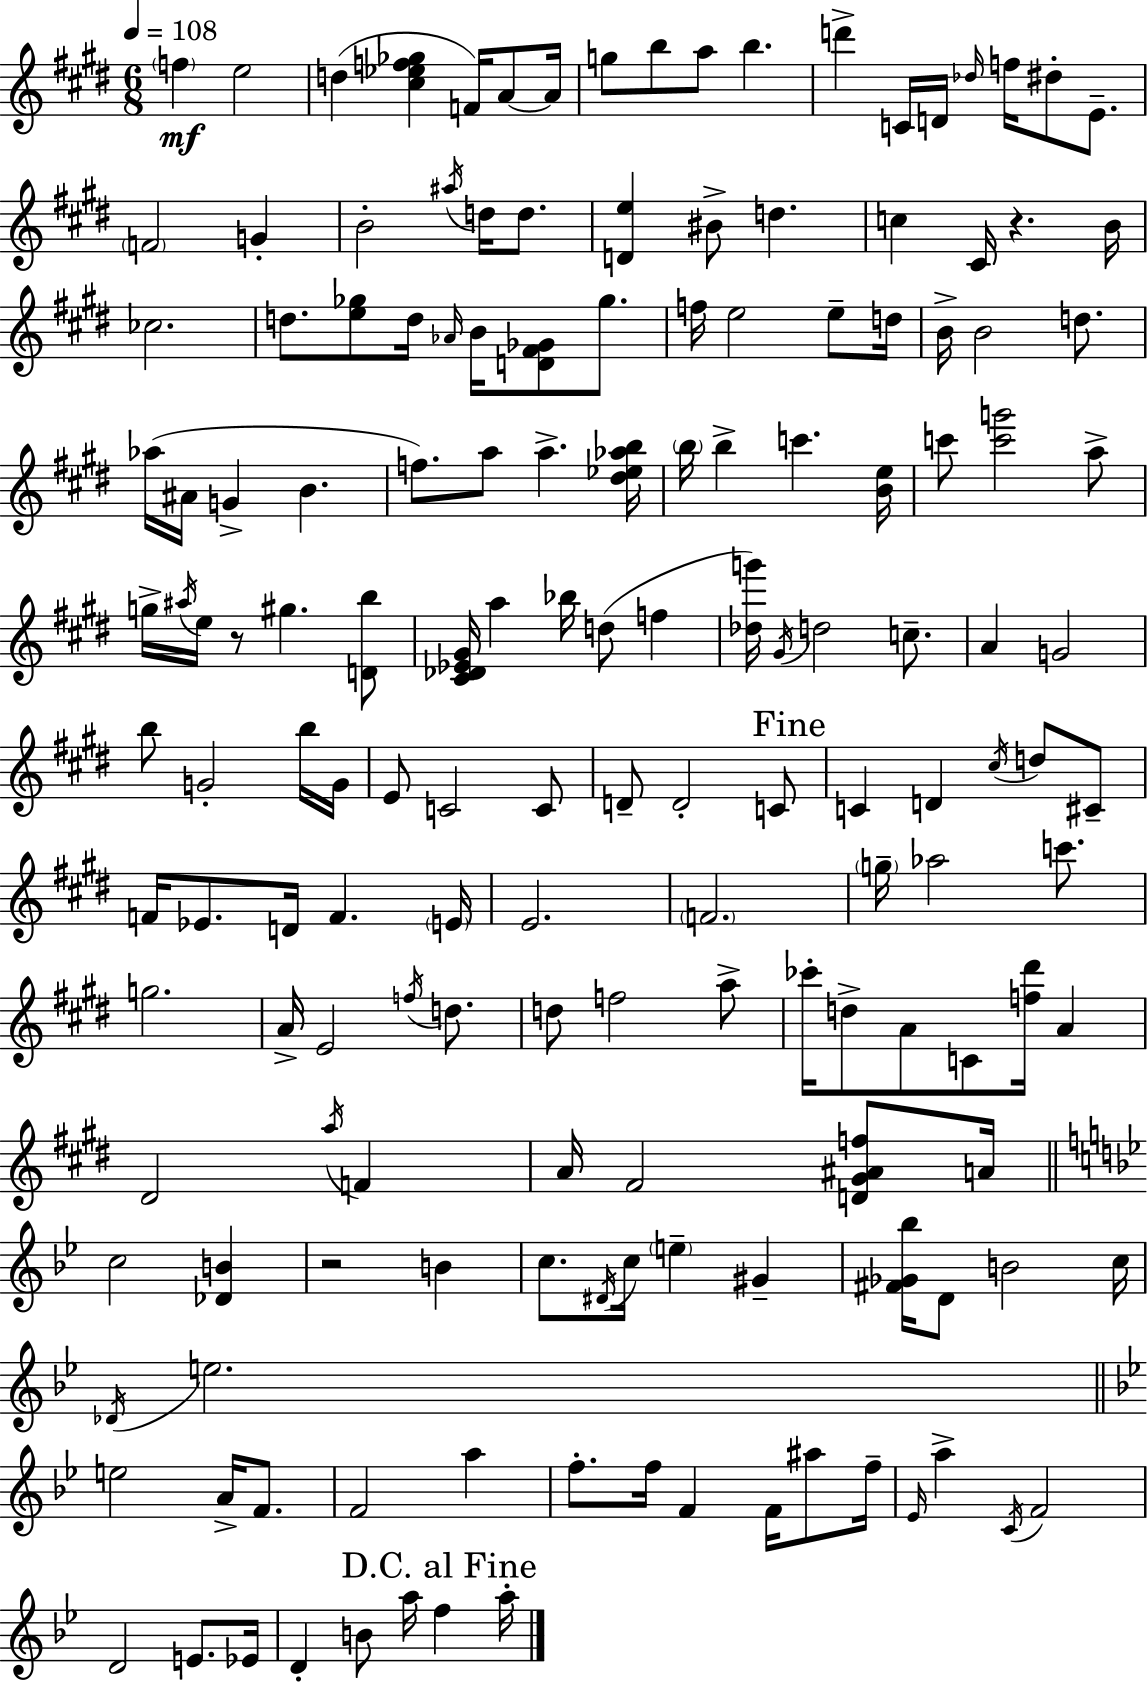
{
  \clef treble
  \numericTimeSignature
  \time 6/8
  \key e \major
  \tempo 4 = 108
  \parenthesize f''4\mf e''2 | d''4( <cis'' ees'' f'' ges''>4 f'16) a'8~ a'16 | g''8 b''8 a''8 b''4. | d'''4-> c'16 d'16 \grace { des''16 } f''16 dis''8-. e'8.-- | \break \parenthesize f'2 g'4-. | b'2-. \acciaccatura { ais''16 } d''16 d''8. | <d' e''>4 bis'8-> d''4. | c''4 cis'16 r4. b'16 | \break ces''2. | d''8. <e'' ges''>8 d''16 \grace { aes'16 } b'16 <d' fis' ges'>8 ges''8. | f''16 e''2 e''8-- d''16 | b'16-> b'2 d''8. | \break aes''16( ais'16 g'4-> b'4. | f''8.) a''8 a''4.-> <dis'' ees'' aes'' b''>16 | \parenthesize b''16 b''4-> c'''4. <b' e''>16 | c'''8 <c''' g'''>2 a''8-> | \break g''16-> \acciaccatura { ais''16 } e''16 r8 gis''4. <d' b''>8 | <cis' des' ees' gis'>16 a''4 bes''16 d''8( f''4 | <des'' g'''>16) \acciaccatura { gis'16 } d''2 c''8.-- | a'4 g'2 | \break b''8 g'2-. b''16 g'16 | e'8 c'2 c'8 | d'8-- d'2-. c'8 | \once \override Score.RehearsalMark.break-visibility = #begin-of-line-invisible \once \override Score.RehearsalMark.self-alignment-X = #RIGHT \mark "Fine" c'4 d'4 \acciaccatura { cis''16 } d''8 cis'8-- | \break f'16 ees'8. d'16 f'4. \parenthesize e'16 | e'2. | \parenthesize f'2. | \parenthesize g''16-- aes''2 c'''8. | \break g''2. | a'16-> e'2 \acciaccatura { f''16 } d''8. | d''8 f''2 a''8-> | ces'''16-. d''8-> a'8 c'8 <f'' dis'''>16 a'4 | \break dis'2 \acciaccatura { a''16 } f'4 | a'16 fis'2 <d' gis' ais' f''>8 a'16 | \bar "||" \break \key bes \major c''2 <des' b'>4 | r2 b'4 | c''8. \acciaccatura { dis'16 } c''16 \parenthesize e''4-- gis'4-- | <fis' ges' bes''>16 d'8 b'2 c''16 | \break \acciaccatura { des'16 } e''2. | \bar "||" \break \key g \minor e''2 a'16-> f'8. | f'2 a''4 | f''8.-. f''16 f'4 f'16 ais''8 f''16-- | \grace { ees'16 } a''4-> \acciaccatura { c'16 } f'2 | \break d'2 e'8. ees'16 | d'4-. b'8 a''16 f''4 a''16-. | \once \override Score.RehearsalMark.break-visibility = #begin-of-line-invisible \once \override Score.RehearsalMark.self-alignment-X = #RIGHT \mark "D.C. al Fine" \bar "|."
}